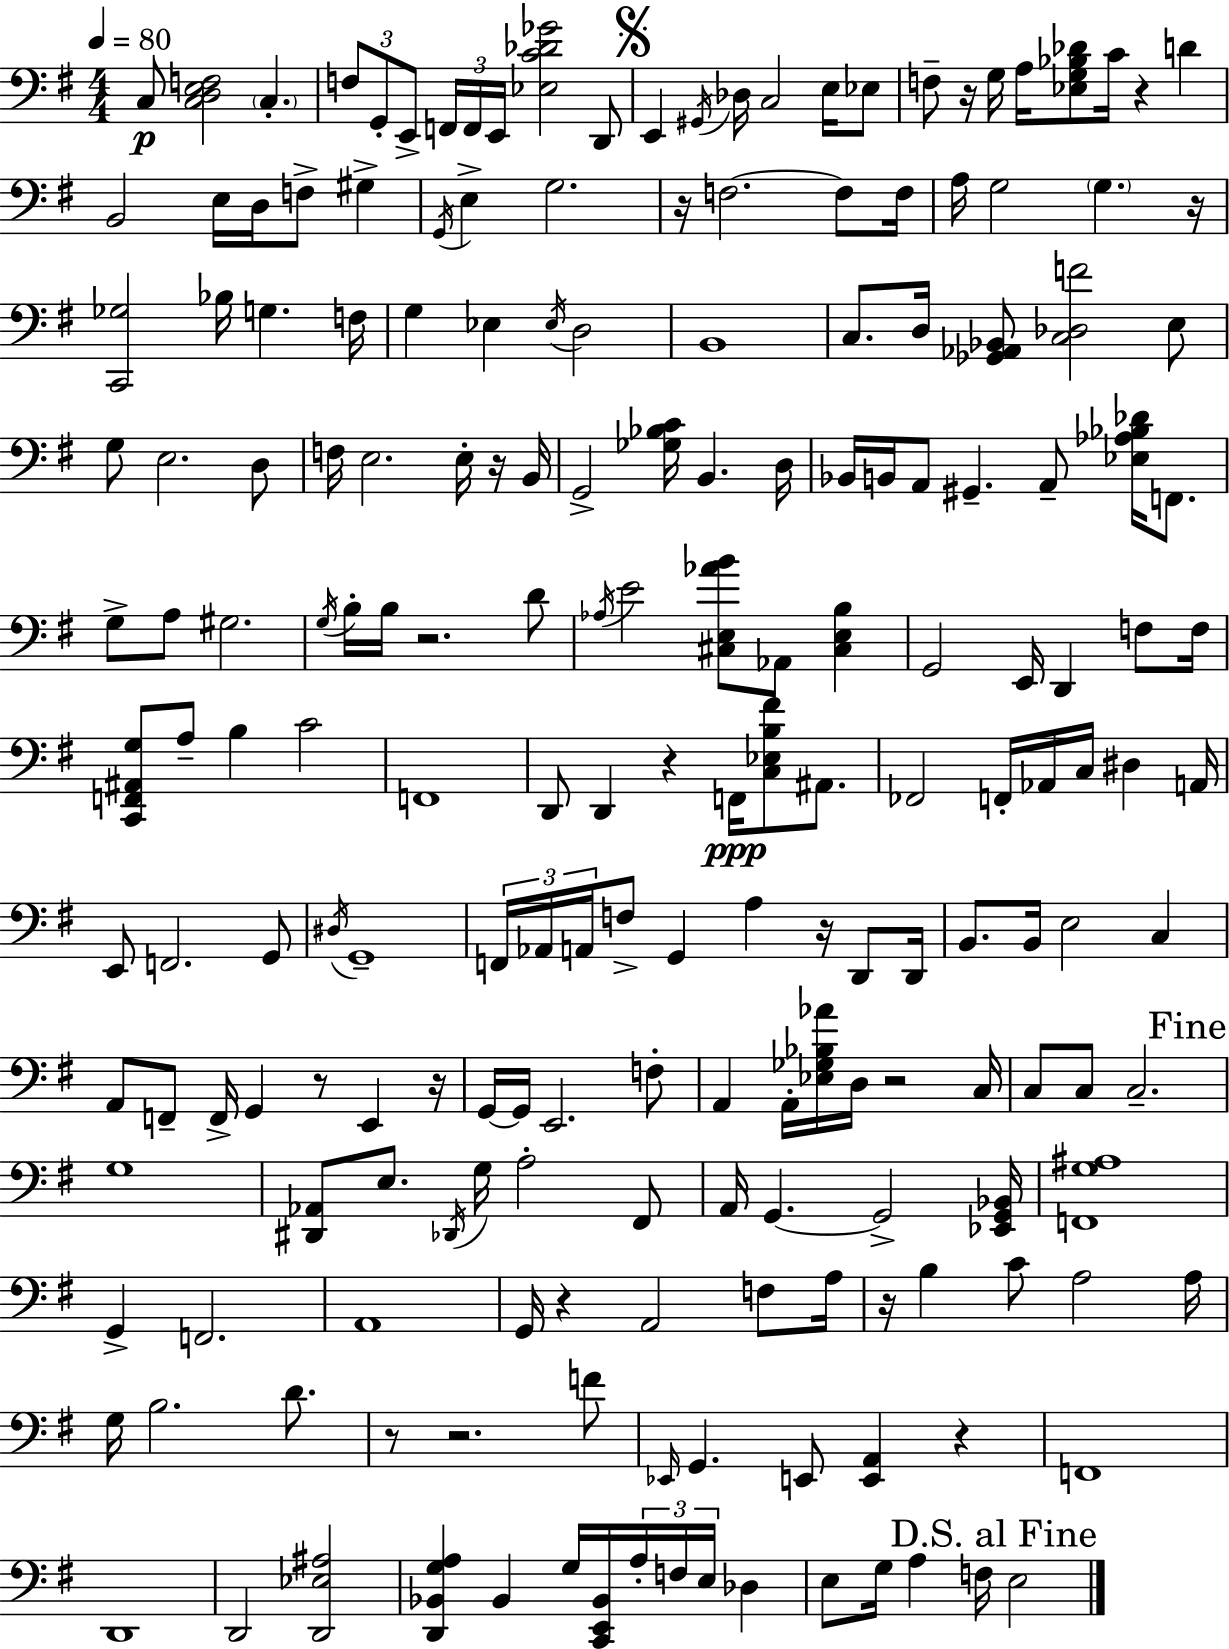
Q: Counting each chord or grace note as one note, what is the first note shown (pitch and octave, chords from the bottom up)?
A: C3